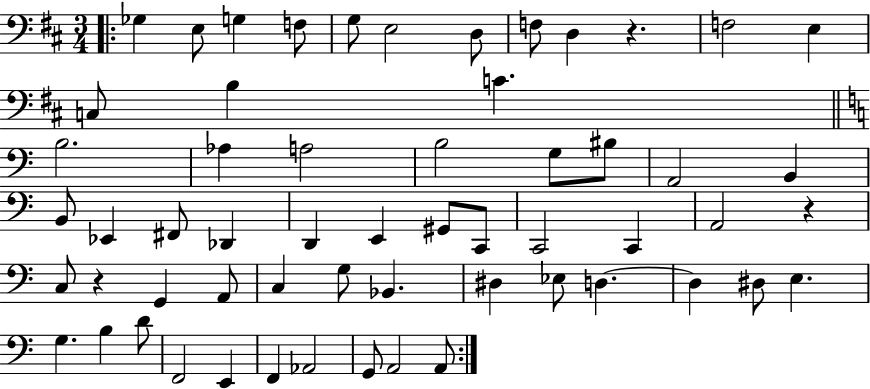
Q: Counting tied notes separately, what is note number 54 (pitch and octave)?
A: A2